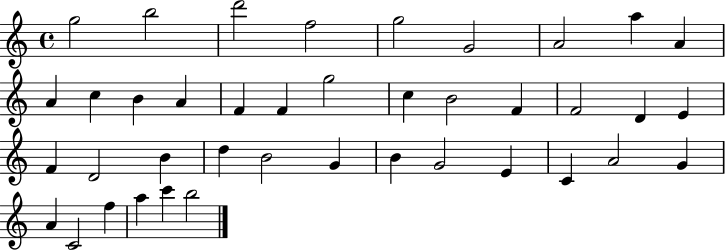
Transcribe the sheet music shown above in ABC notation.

X:1
T:
M:C
L:1/8
K:C
g4 b4 | d'4 f4 | g4 G4 | A4 a2 A2 |
A2 c2 B2 A2 | F2 F2 g4 | c2 B4 F2 | F4 D2 E2 |
F2 D4 B2 | d2 B4 G2 | B2 G4 E2 | C2 A4 G2 |
A2 C4 f2 | a2 c'2 b4 |]